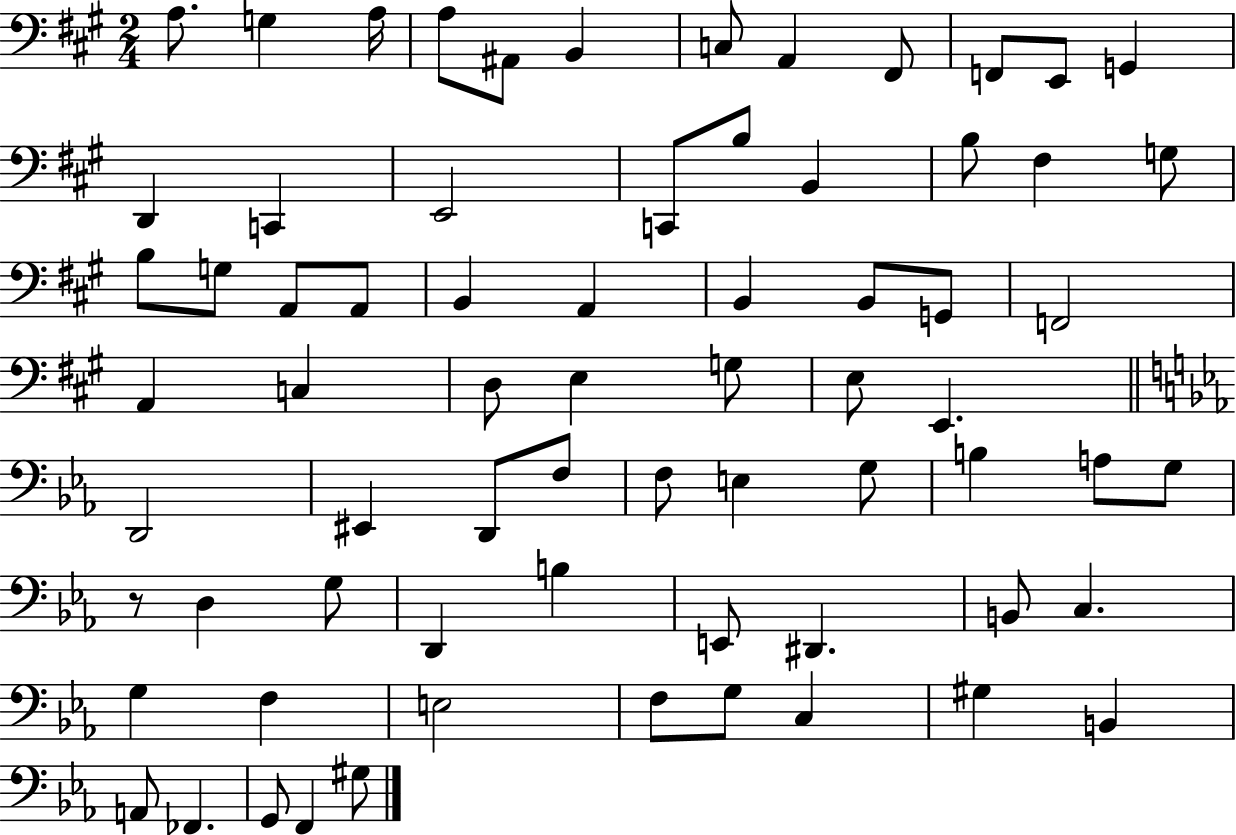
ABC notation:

X:1
T:
M:2/4
L:1/8
K:A clef=bass
A,3/2 =G,2 A,/2 | A, ^A,, B,,2 | =C, A,,2 F,, | =F,, E,, =G,,2 |
D,,2 =C,,2 | E,,4 | =C,, B, B,,2 | B, F,2 =G, |
B, =G, A,, A,, | B,,2 A,,2 | B,,2 B,, =G,, | =F,,4 |
A,,2 =C,2 | D, E,2 =G, | E, E,,3 ||
K:Eb clef=bass
D,,4 | ^E,,2 D,, F, | F, =E,2 G, | =B,2 =A, G, |
z D,2 G, | D,,2 =B,2 | =E,, ^D,,3 | =B,, C,3 |
G,2 F,2 | =E,4 | F, G, C,2 | ^G,2 =B,,2 |
=A,, _F,,3 | G,, F,,2 ^G, |]